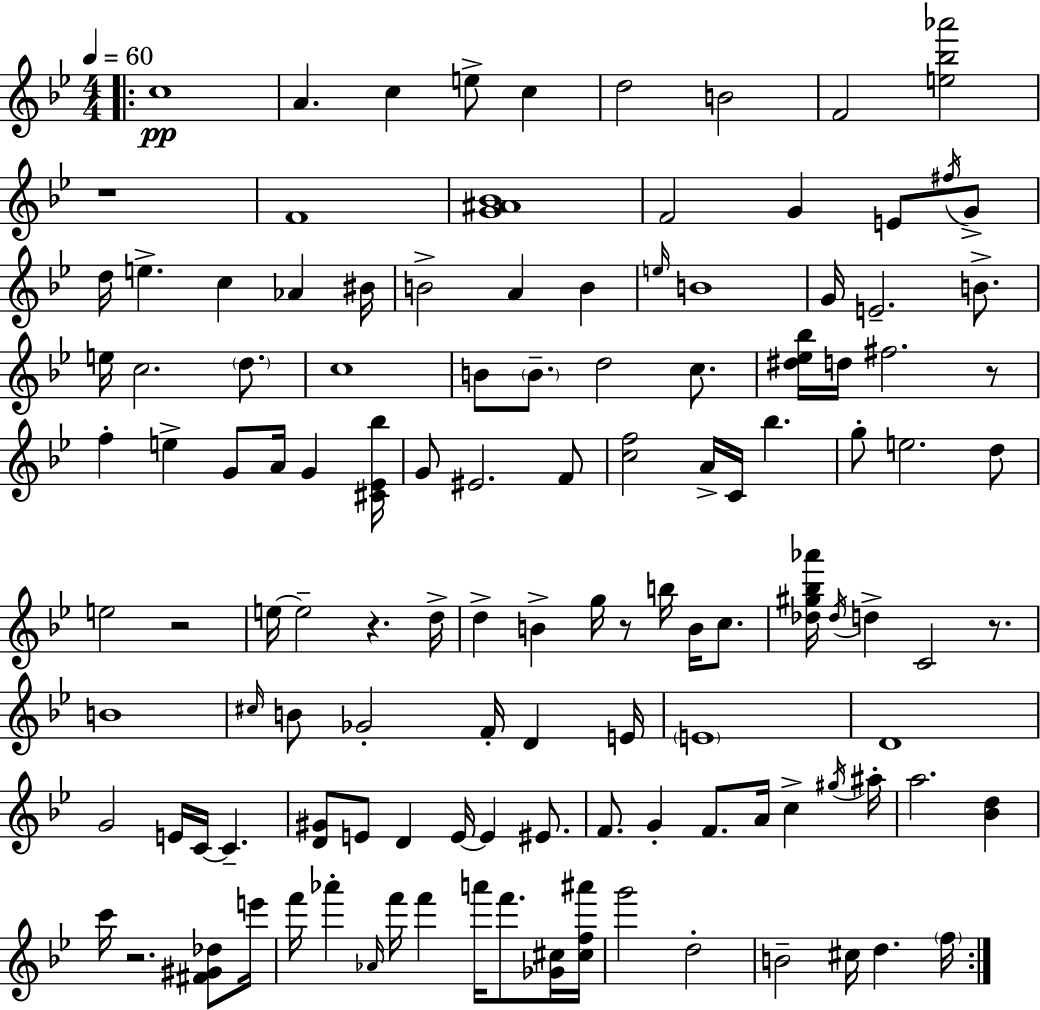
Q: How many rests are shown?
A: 7